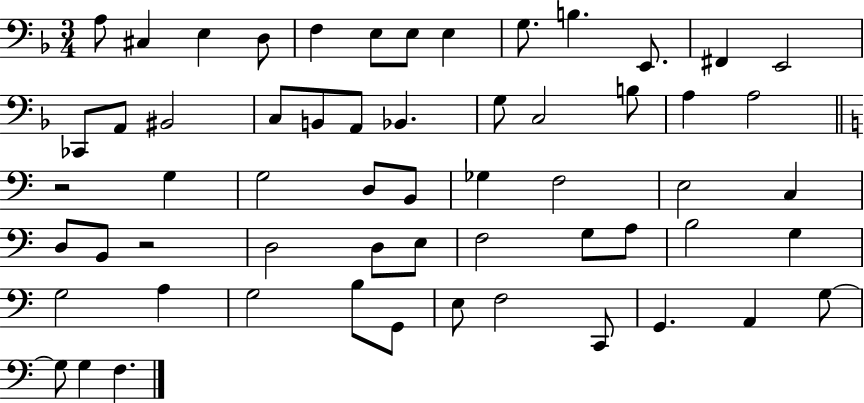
{
  \clef bass
  \numericTimeSignature
  \time 3/4
  \key f \major
  a8 cis4 e4 d8 | f4 e8 e8 e4 | g8. b4. e,8. | fis,4 e,2 | \break ces,8 a,8 bis,2 | c8 b,8 a,8 bes,4. | g8 c2 b8 | a4 a2 | \break \bar "||" \break \key c \major r2 g4 | g2 d8 b,8 | ges4 f2 | e2 c4 | \break d8 b,8 r2 | d2 d8 e8 | f2 g8 a8 | b2 g4 | \break g2 a4 | g2 b8 g,8 | e8 f2 c,8 | g,4. a,4 g8~ | \break g8 g4 f4. | \bar "|."
}